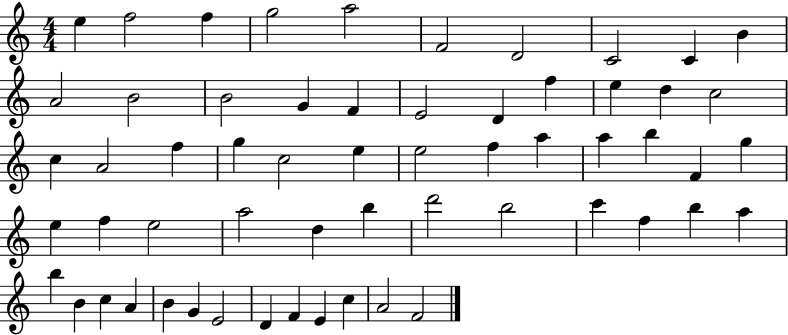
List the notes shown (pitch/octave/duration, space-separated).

E5/q F5/h F5/q G5/h A5/h F4/h D4/h C4/h C4/q B4/q A4/h B4/h B4/h G4/q F4/q E4/h D4/q F5/q E5/q D5/q C5/h C5/q A4/h F5/q G5/q C5/h E5/q E5/h F5/q A5/q A5/q B5/q F4/q G5/q E5/q F5/q E5/h A5/h D5/q B5/q D6/h B5/h C6/q F5/q B5/q A5/q B5/q B4/q C5/q A4/q B4/q G4/q E4/h D4/q F4/q E4/q C5/q A4/h F4/h